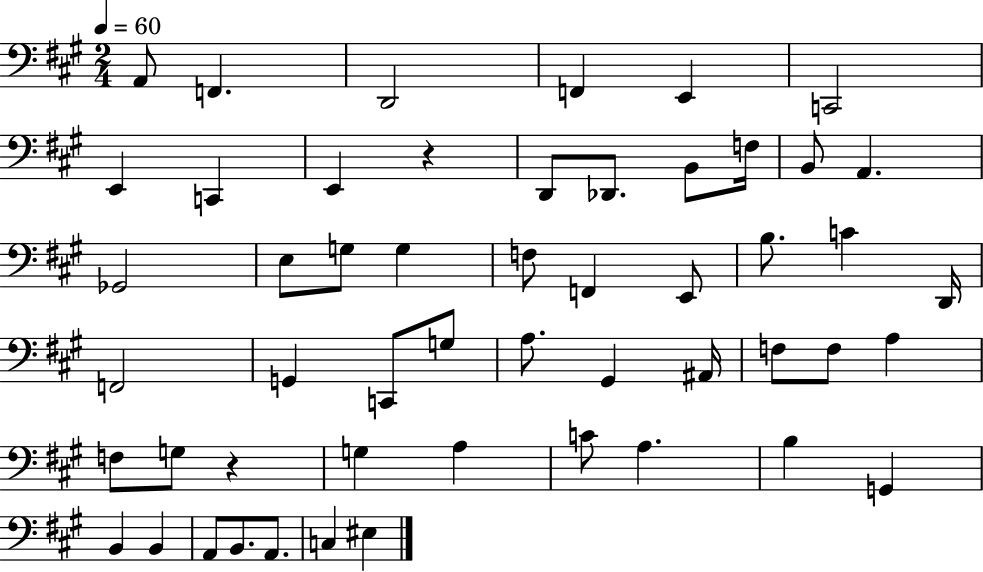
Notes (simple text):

A2/e F2/q. D2/h F2/q E2/q C2/h E2/q C2/q E2/q R/q D2/e Db2/e. B2/e F3/s B2/e A2/q. Gb2/h E3/e G3/e G3/q F3/e F2/q E2/e B3/e. C4/q D2/s F2/h G2/q C2/e G3/e A3/e. G#2/q A#2/s F3/e F3/e A3/q F3/e G3/e R/q G3/q A3/q C4/e A3/q. B3/q G2/q B2/q B2/q A2/e B2/e. A2/e. C3/q E#3/q